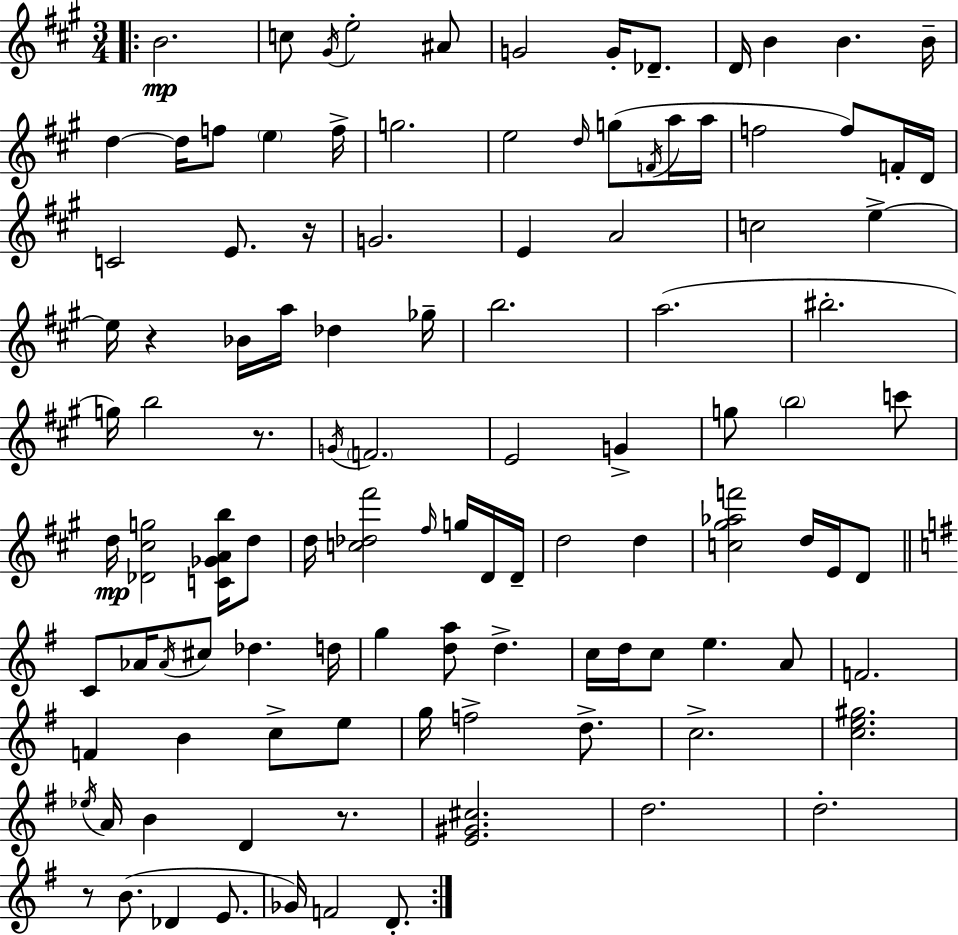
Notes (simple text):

B4/h. C5/e {G#4/s} E5/h A#4/e G4/h G4/s Db4/e. D4/s B4/q B4/q. B4/s D5/q D5/s F5/e E5/q F5/s G5/h. E5/h {D5/s} G5/e {F4/s} A5/s A5/s F5/h F5/e F4/s D4/s C4/h E4/e. R/s G4/h. E4/q A4/h C5/h E5/q E5/s R/q Bb4/s A5/s Db5/q Gb5/s B5/h. A5/h. B#5/h. G5/s B5/h R/e. {G4/s} F4/h. E4/h G4/q G5/e B5/h C6/e D5/s [Db4,C#5,G5]/h [C4,Gb4,A4,B5]/s D5/e D5/s [C5,Db5,F#6]/h {F#5/s} G5/s D4/s D4/s D5/h D5/q [C5,G#5,Ab5,F6]/h D5/s E4/s D4/e C4/e Ab4/s {Ab4/s} C#5/e Db5/q. D5/s G5/q [D5,A5]/e D5/q. C5/s D5/s C5/e E5/q. A4/e F4/h. F4/q B4/q C5/e E5/e G5/s F5/h D5/e. C5/h. [C5,E5,G#5]/h. {Eb5/s} A4/s B4/q D4/q R/e. [E4,G#4,C#5]/h. D5/h. D5/h. R/e B4/e. Db4/q E4/e. Gb4/s F4/h D4/e.